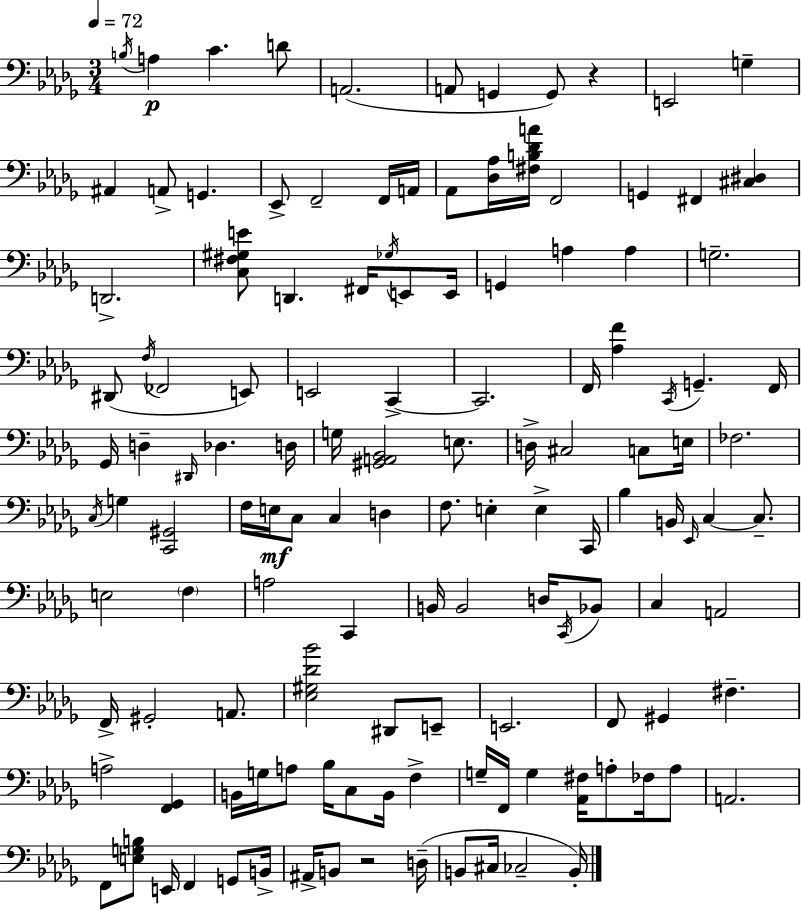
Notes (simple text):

{B3/s} A3/q C4/q. D4/e A2/h. A2/e G2/q G2/e R/q E2/h G3/q A#2/q A2/e G2/q. Eb2/e F2/h F2/s A2/s Ab2/e [Db3,Ab3]/s [F#3,B3,Db4,A4]/s F2/h G2/q F#2/q [C#3,D#3]/q D2/h. [C3,F#3,G#3,E4]/e D2/q. F#2/s {Gb3/s} E2/e E2/s G2/q A3/q A3/q G3/h. D#2/e {F3/s} Fb2/h E2/e E2/h C2/q C2/h. F2/s [Ab3,F4]/q {C2/s} G2/q. F2/s Gb2/s D3/q {D#2/s} Db3/q. D3/s G3/s [G#2,A2,Bb2]/h E3/e. D3/s C#3/h C3/e E3/s Fb3/h. {C3/s} G3/q [C2,G#2]/h F3/s E3/s C3/e C3/q D3/q F3/e. E3/q E3/q C2/s Bb3/q B2/s {Eb2/s} C3/q C3/e. E3/h F3/q A3/h C2/q B2/s B2/h D3/s {C2/s} Bb2/e C3/q A2/h F2/s G#2/h A2/e. [Eb3,G#3,Db4,Bb4]/h D#2/e E2/e E2/h. F2/e G#2/q F#3/q. A3/h [F2,Gb2]/q B2/s G3/s A3/e Bb3/s C3/e B2/s F3/q G3/s F2/s G3/q [Ab2,F#3]/s A3/e Fb3/s A3/e A2/h. F2/e [E3,G3,B3]/e E2/s F2/q G2/e B2/s A#2/s B2/e R/h D3/s B2/e C#3/s Cb3/h B2/s